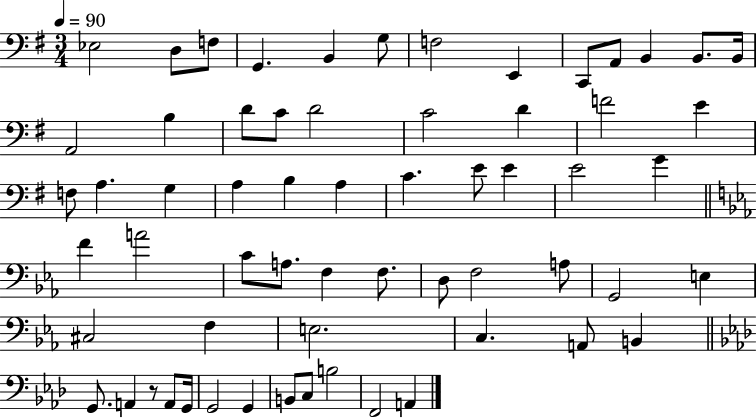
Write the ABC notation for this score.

X:1
T:
M:3/4
L:1/8
Q:1/4=90
K:G clef=bass
_E,4 D, =F, | G,,3 B,,2 G, | =F,4 E,,2 | C,, A,, B,,2 B,,3/2 B,,/2 |
A,,4 B,2 | D C D4 | C4 D2 | =F4 E2 |
=F, A,3 G,2 | A,2 B,2 A,2 | C3 E E2 | E4 G2 ||
K:Cm clef=bass
F2 =A4 | C =A,3/2 F,2 F,3/2 | D, F,4 =A, | G,,4 =E,2 |
^C,4 F,2 | =E,6 | C,3 =A,, =B,,2 ||
K:Ab clef=bass
G,,3/2 =A,,2 z =A,, G,,/2 | G,,4 G,,2 | =B,, C, =B,4 | F,,4 =A,,2 |]